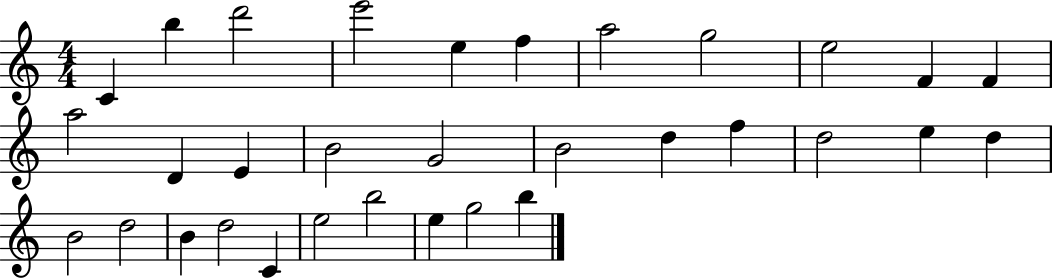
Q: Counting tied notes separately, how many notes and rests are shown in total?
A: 32